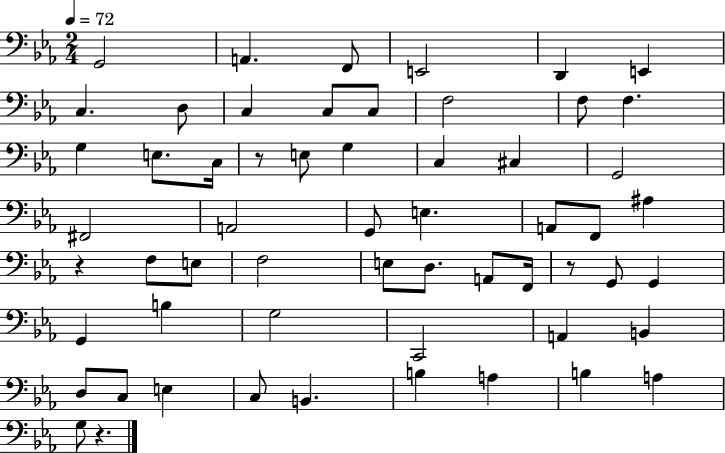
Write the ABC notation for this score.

X:1
T:
M:2/4
L:1/8
Q:1/4=72
K:Eb clef=bass
G,,4 | =A,,3 F,, | =E,,4 | D,,2 =E,,2 |
C,3 D, | C,2 C, C, | F,4 | F, F,3 |
G,2 =E,3/2 C,/2 | z =E, G,2 | C,2 ^C,2 | G,,4 |
^F,,4 | =A,,4 | G,, =E,3 | =A,, F,, ^A,2 |
z2 F, =E, | F,4 | =E, D,3/2 =A,, F,,/2 | z G,, G,,2 |
G,,2 =B,2 | G,4 | C,,4 | =A,,2 =B,,2 |
D, C, =E,2 | C, =B,,3 | =B,2 =A,2 | =B,2 =A,2 |
G, z3 |]